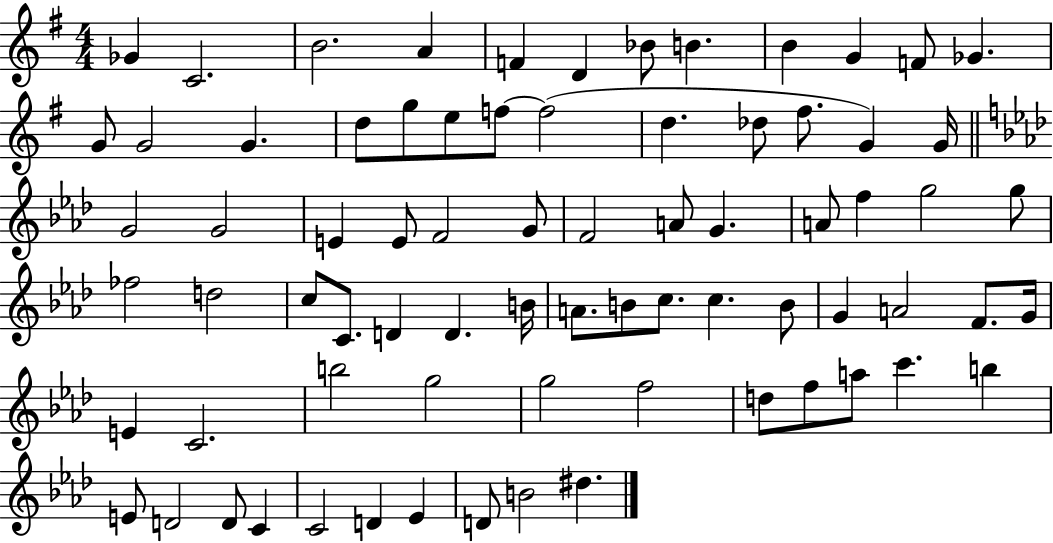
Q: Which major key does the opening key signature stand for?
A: G major